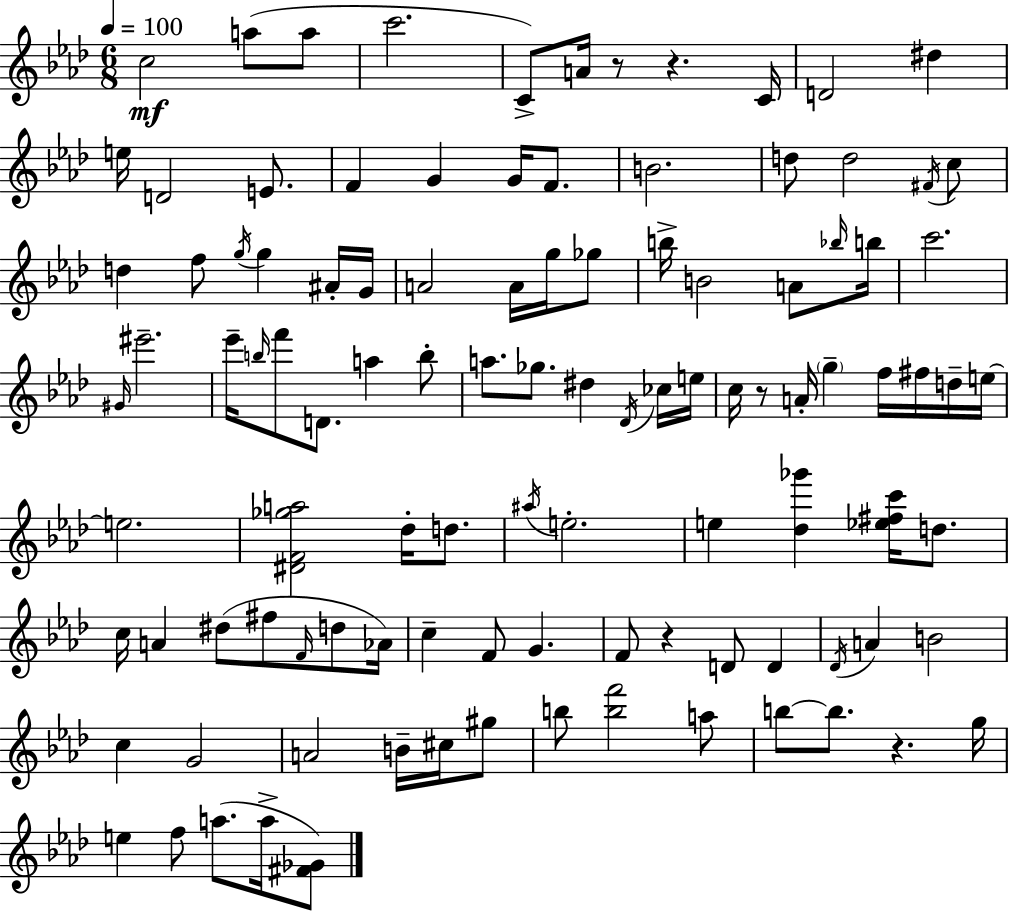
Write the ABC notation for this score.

X:1
T:
M:6/8
L:1/8
Q:1/4=100
K:Ab
!mf!c4 (=a =a | c'6 | !accent!C) =A/2 z z3 C/2 | =D4 ^d2 |
=e/2 =D4 =E3/2 | F2 G2 G/2 F3/2 | =B6 | =d =d4 {/^F/2} c |
=d2 f {/g/2} g2 .^A/2 G/2 | =A4 =A/2 g/2 _g | !accent!=b/2 =B4 =A {_b/2} =b/2 | c'6 |
{^G/2} !tenuto!^e'6 | !tenuto!e'/2 {=b/2} f' =D3/2 =a2 .=b | =a3/2 _g3/2 ^d2 {/_D/2} _c/2 =e/2 | c/2 z .=A/2 !tenuto!g2 f/2 ^f/2 !tenuto!=d/2 =e/2- |
=e6 | [^DF_g=a]4 ._d/2 =d3/2 | {/^a/2} .=e6 | =e2 [d_g']2 [_e^fc']/2 =d3/2 |
c/2 =A2 (^d ^f {=F/2} =d _A/2) | !tenuto!c2 F G3 | F z2 =D =D2 | {/D/2} =A2 =B4 |
c2 G4 | =A4 !tenuto!=B/2 ^c/2 ^g | =b [=bf']4 =a | =b- =b3/2 z3 g/2 |
=e2 f (=a3/2 !accent!=a/2 [^F_G]) |]